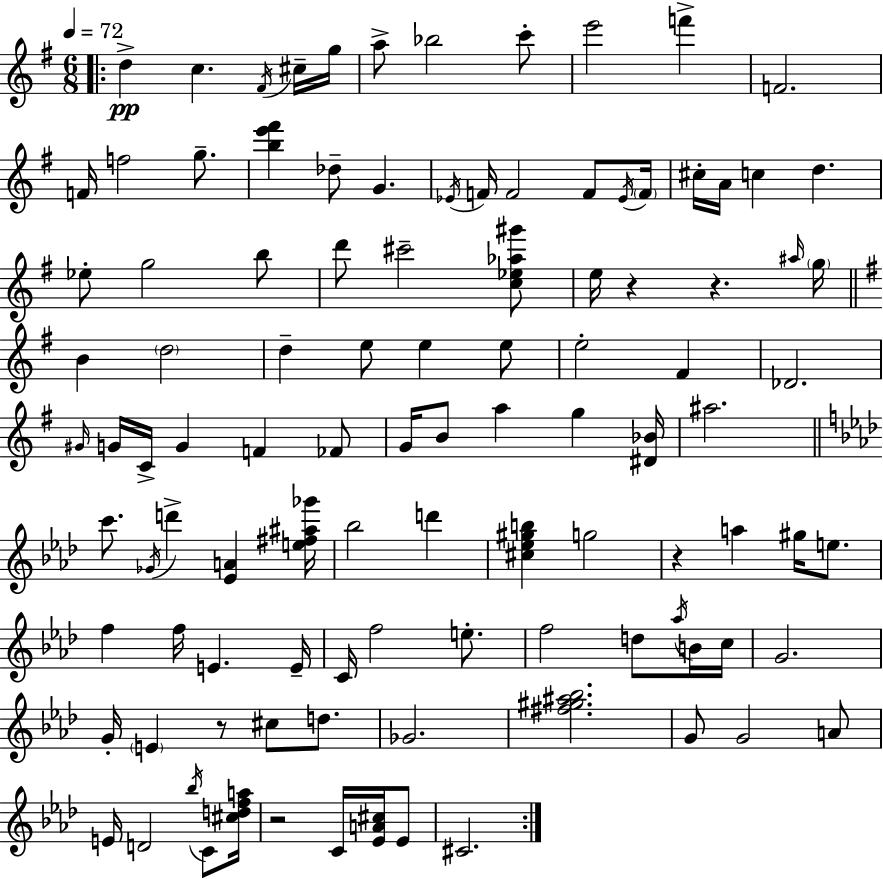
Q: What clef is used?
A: treble